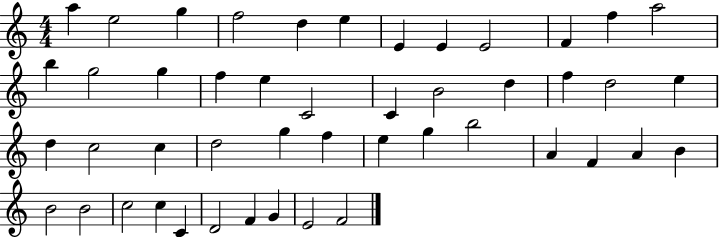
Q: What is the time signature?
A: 4/4